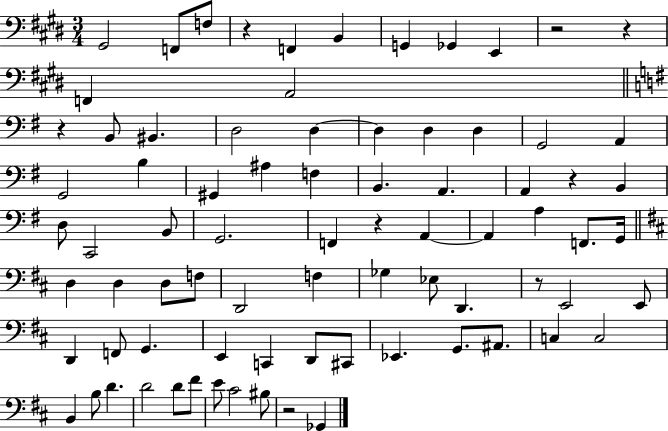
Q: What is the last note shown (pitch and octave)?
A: Gb2